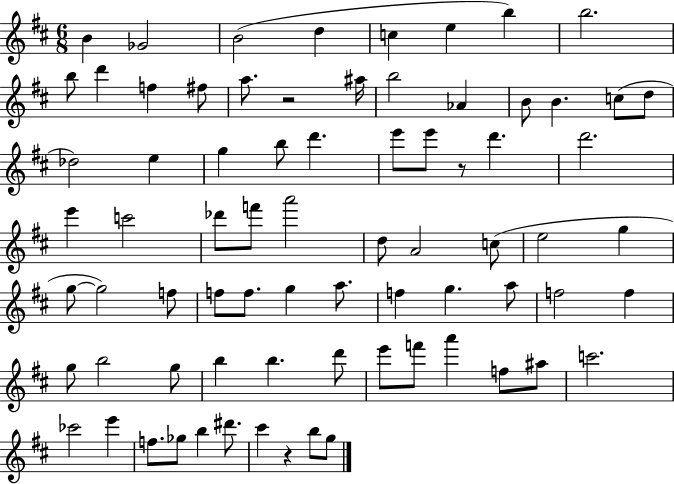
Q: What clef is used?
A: treble